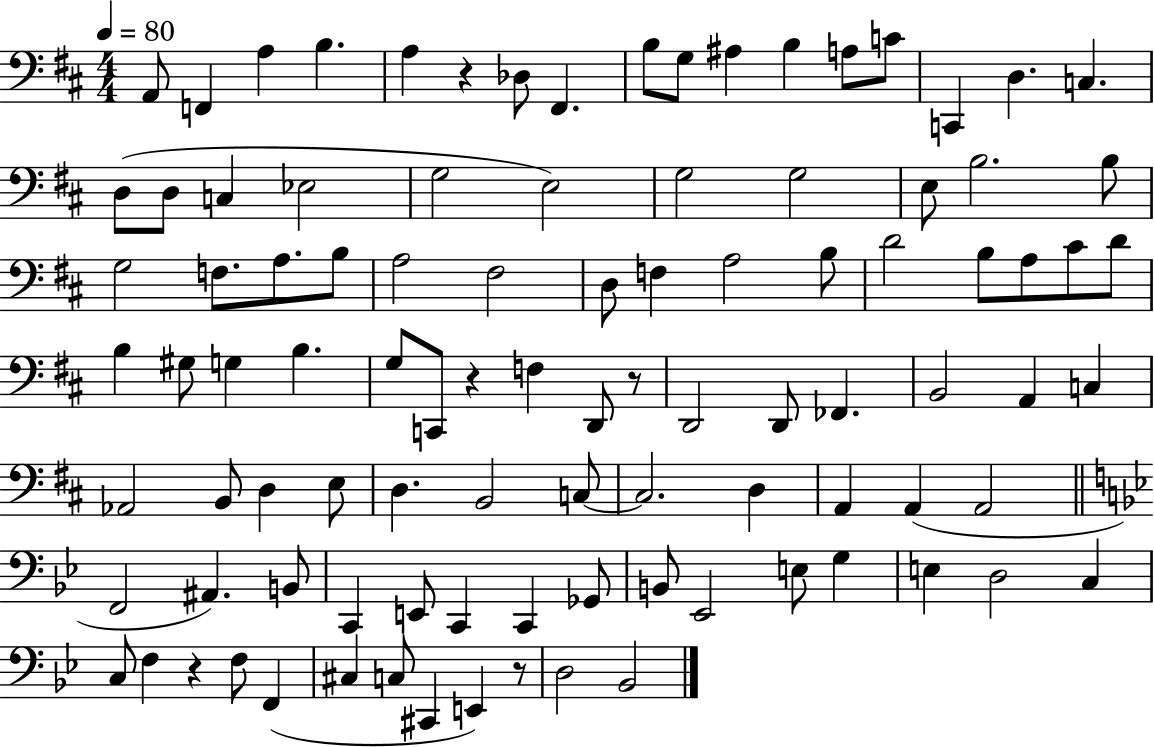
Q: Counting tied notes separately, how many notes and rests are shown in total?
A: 98